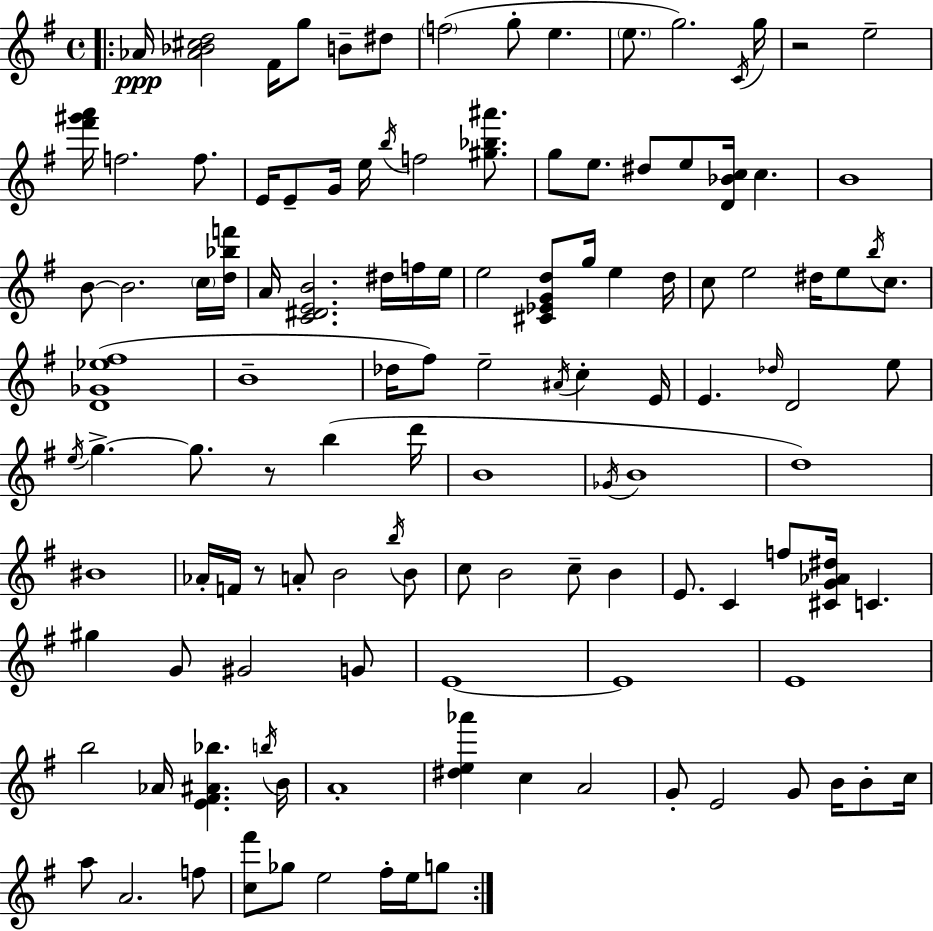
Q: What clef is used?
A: treble